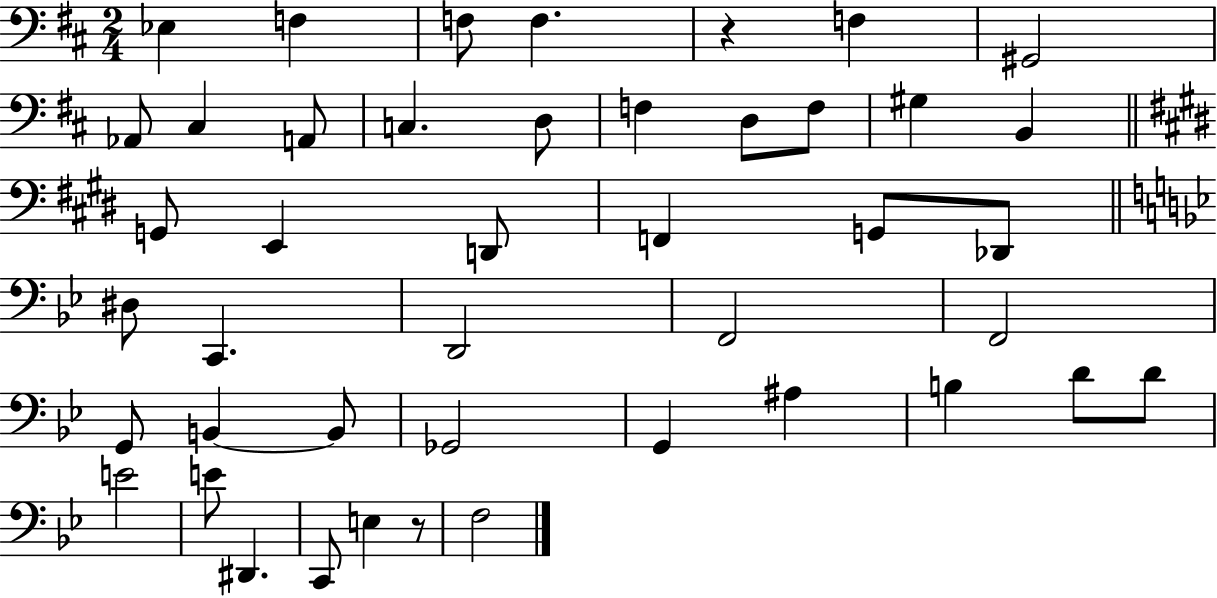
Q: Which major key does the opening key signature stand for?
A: D major